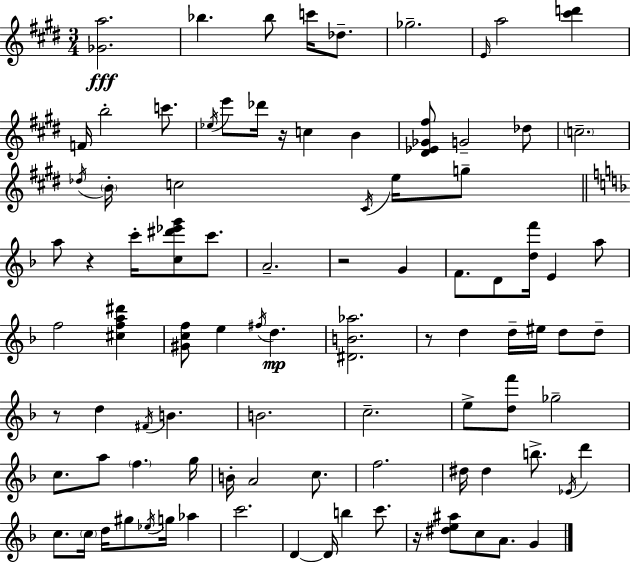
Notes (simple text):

[Gb4,A5]/h. Bb5/q. Bb5/e C6/s Db5/e. Gb5/h. {E4/s} A5/h [C#6,D6]/q F4/s B5/h C6/e. {Eb5/s} E6/e Db6/s R/s C5/q B4/q [D#4,Eb4,Gb4,F#5]/e G4/h Db5/e C5/h. {Db5/s} B4/s C5/h {C#4/s} E5/s G5/e A5/e R/q C6/s [C5,D#6,Eb6,G6]/e C6/e. A4/h. R/h G4/q F4/e. D4/e [D5,F6]/s E4/q A5/e F5/h [C#5,F5,A5,D#6]/q [G#4,C5,F5]/e E5/q {F#5/s} D5/q. [D#4,B4,Ab5]/h. R/e D5/q D5/s E#5/s D5/e D5/e R/e D5/q {F#4/s} B4/q. B4/h. C5/h. E5/e [D5,F6]/e Gb5/h C5/e. A5/e F5/q. G5/s B4/s A4/h C5/e. F5/h. D#5/s D#5/q B5/e. {Eb4/s} D6/q C5/e. C5/s D5/s G#5/e {Eb5/s} G5/s Ab5/q C6/h. D4/q D4/s B5/q C6/e. R/s [D#5,E5,A#5]/e C5/e A4/e. G4/q